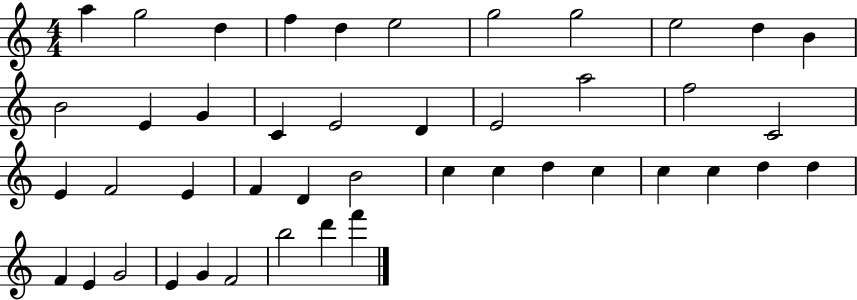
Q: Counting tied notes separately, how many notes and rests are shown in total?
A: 44